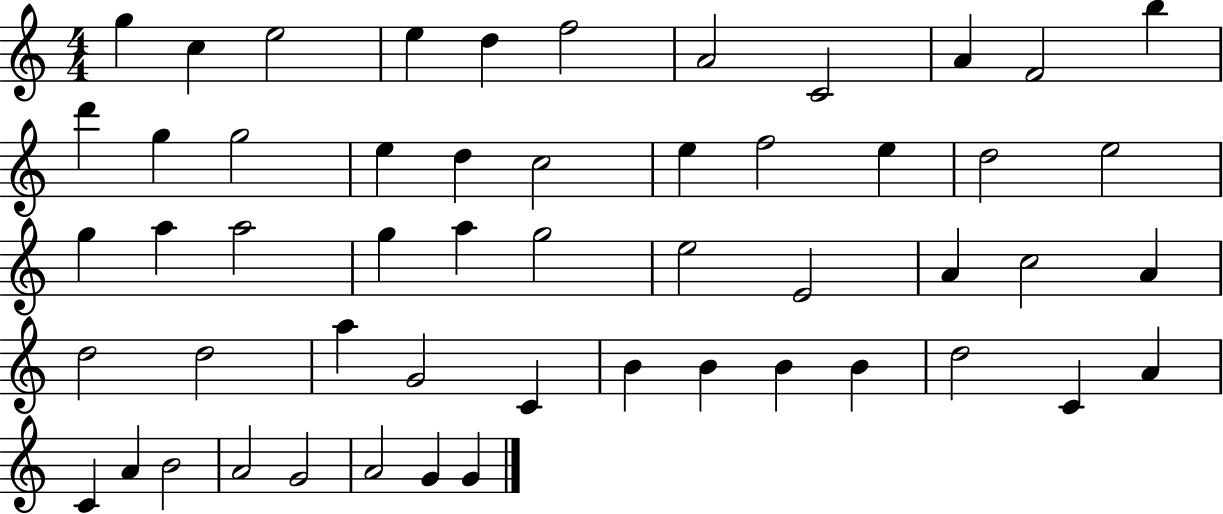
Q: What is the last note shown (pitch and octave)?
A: G4